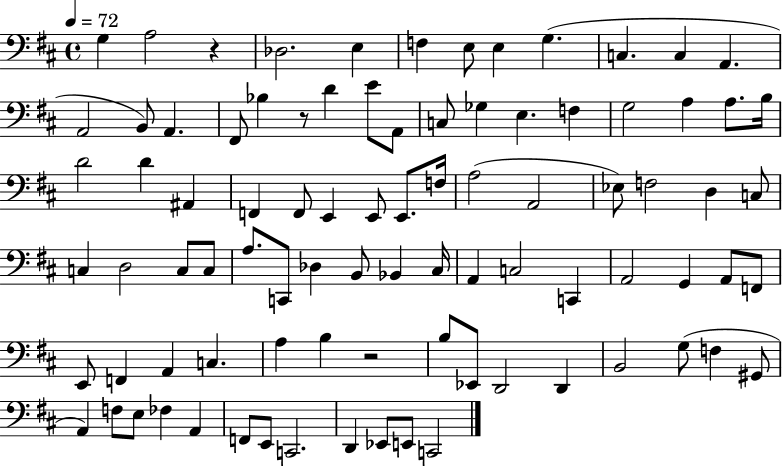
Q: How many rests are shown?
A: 3